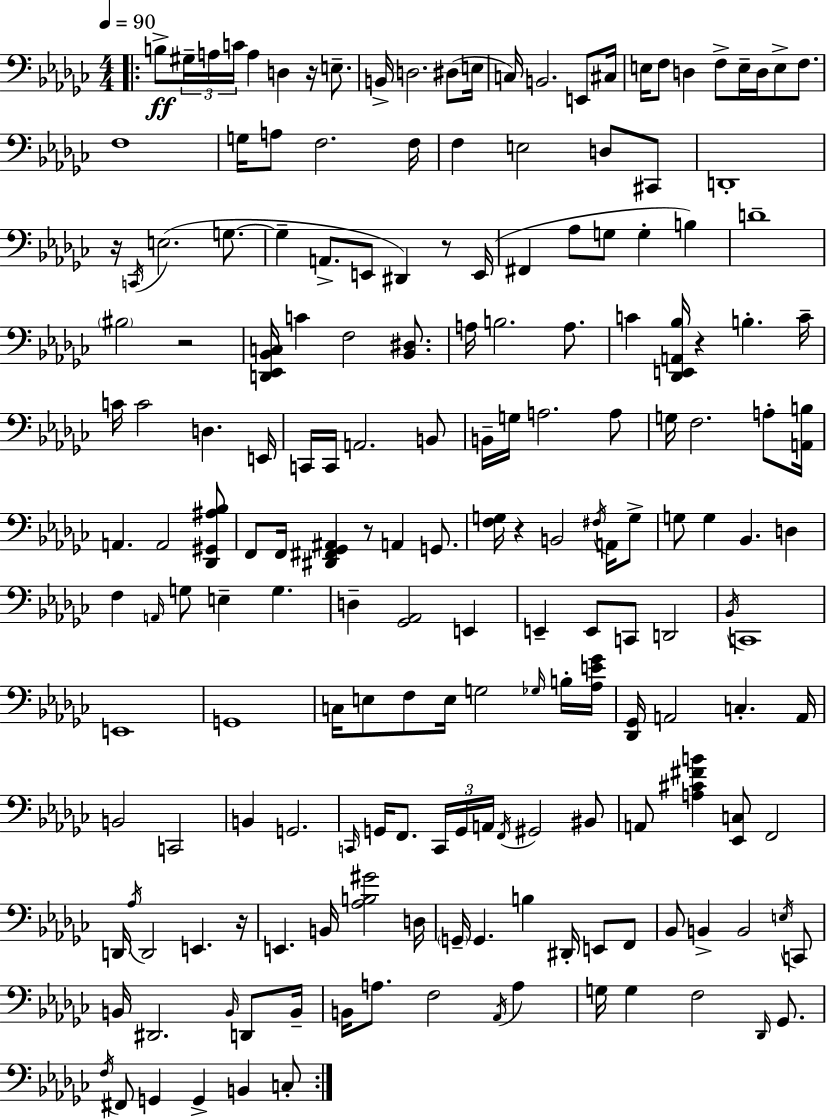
{
  \clef bass
  \numericTimeSignature
  \time 4/4
  \key ees \minor
  \tempo 4 = 90
  \repeat volta 2 { \bar ".|:" b8->\ff \tuplet 3/2 { gis16-- a16 c'16 } a4 d4 r16 e8.-- | b,16-> d2. dis8( e16 | c16) b,2. e,8 cis16 | e16 f8 d4 f8-> e16-- d16 e8-> f8. | \break f1 | g16 a8 f2. f16 | f4 e2 d8 cis,8 | d,1-. | \break r16 \acciaccatura { c,16 } e2.( g8.~ | g4-- a,8.-> e,8 dis,4) r8 e,16( | fis,4 aes8 g8 g4-. b4) | d'1-- | \break \parenthesize bis2 r2 | <d, ees, bes, c>16 c'4 f2 <bes, dis>8. | a16 b2. a8. | c'4 <des, e, a, bes>16 r4 b4.-. c'16-- | \break c'16 c'2 d4. e,16 | c,16 c,16 a,2. b,8 | b,16-- g16 a2. a8 | g16 f2. a8-. <a, b>16 | \break a,4. a,2 <des, gis, ais bes>8 | f,8 f,16 <dis, fis, ges, ais,>4 r8 a,4 g,8. | <f g>16 r4 b,2 \acciaccatura { fis16 } a,16 g8-> | g8 g4 bes,4. d4 | \break f4 \grace { a,16 } g8 e4-- g4. | d4-- <ges, aes,>2 e,4 | e,4-- e,8 c,8 d,2 | \acciaccatura { bes,16 } c,1 | \break e,1 | g,1 | c16 e8 f8 e16 g2 \grace { ges16 } b16-. <aes e' ges'>16 | <des, ges,>16 a,2 c4.-. a,16 | \break b,2 c,2 | b,4 g,2. | \grace { c,16 } g,16 f,8. \tuplet 3/2 { c,16 g,16 a,16 } \acciaccatura { f,16 } gis,2 bis,8 | a,8 <a cis' fis' b'>4 <ees, c>8 f,2 | \break d,16 \acciaccatura { aes16 } d,2 e,4. r16 | e,4. b,16 <aes b gis'>2 d16 | \parenthesize g,16-- g,4. b4 dis,16-. e,8 f,8 | bes,8 b,4-> b,2 \acciaccatura { e16 } c,8 | \break b,16 dis,2. \grace { b,16 } d,8 b,16-- | b,16 a8. f2 \acciaccatura { aes,16 } a4 | g16 g4 f2 \grace { des,16 } ges,8. | \acciaccatura { f16 } fis,8 g,4 g,4-> b,4 c8-. | \break }
}